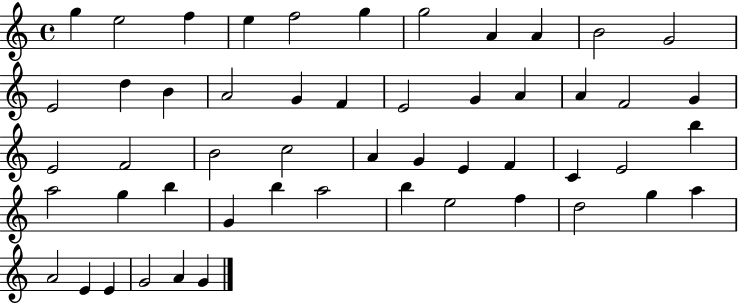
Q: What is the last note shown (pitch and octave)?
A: G4